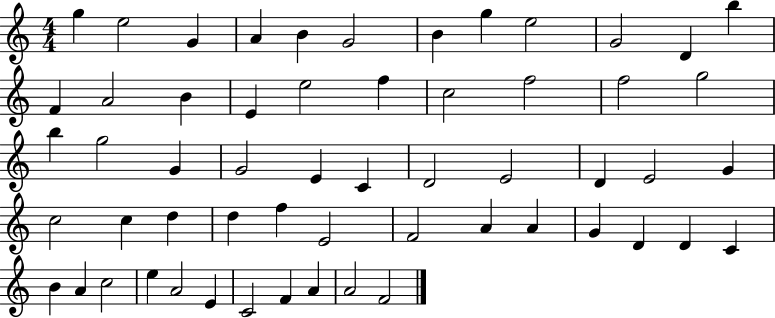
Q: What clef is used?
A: treble